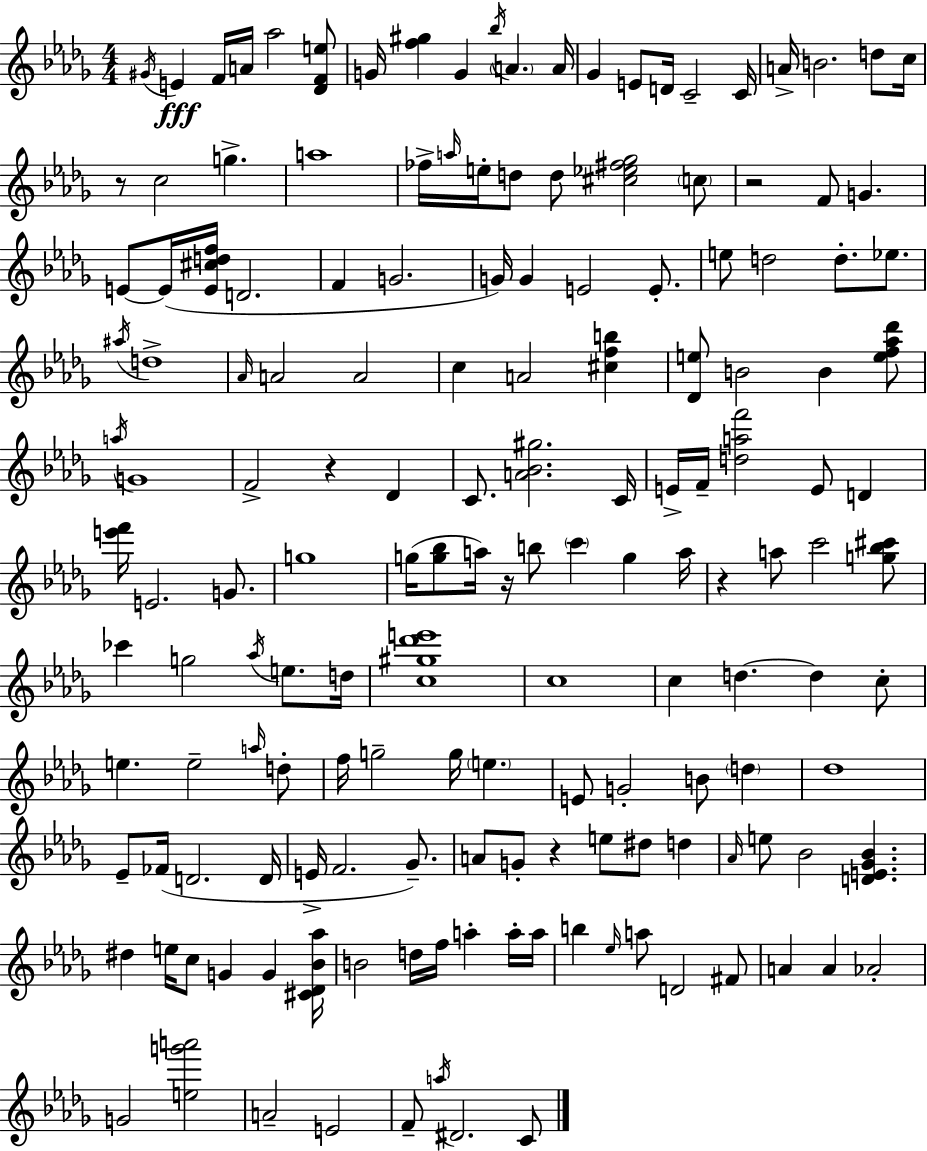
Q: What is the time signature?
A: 4/4